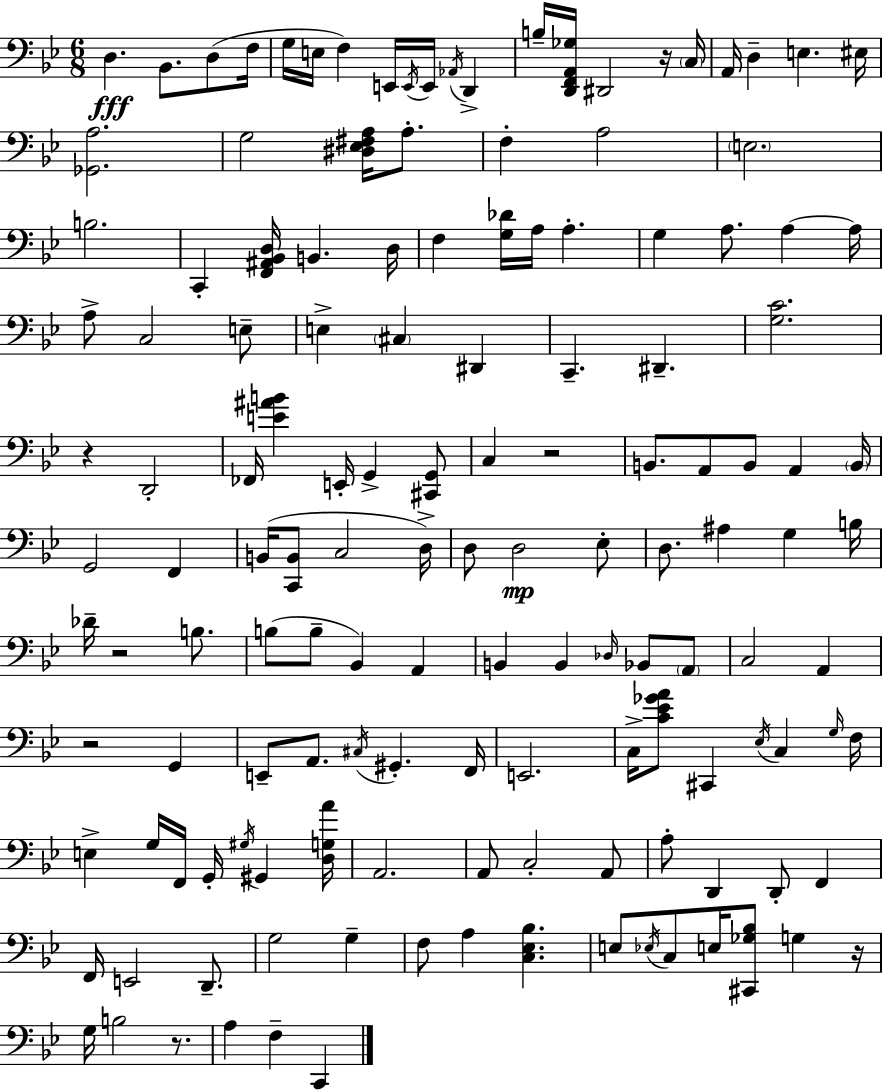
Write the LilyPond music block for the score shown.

{
  \clef bass
  \numericTimeSignature
  \time 6/8
  \key bes \major
  d4.\fff bes,8. d8( f16 | g16 e16 f4) e,16 \acciaccatura { e,16 } e,16 \acciaccatura { aes,16 } d,4-> | b16-- <d, f, a, ges>16 dis,2 r16 \parenthesize c16 | a,16 d4-- e4. eis16 | \break <ges, a>2. | g2 <dis ees fis a>16 a8.-. | f4-. a2 | \parenthesize e2. | \break b2. | c,4-. <f, ais, bes, d>16 b,4. d16 | f4 <g des'>16 a16 a4.-. | g4 a8. a4~ a16 | \break a8-> c2 e8-- | e4-> \parenthesize cis4 dis,4 | c,4.-- dis,4.-- | <g c'>2. | \break r4 d,2-. | fes,16 <e' ais' b'>4 e,16-. g,4-> <cis, g,>8 | c4 r2 | b,8. a,8 b,8 a,4 \parenthesize b,16 | \break g,2 f,4 | b,16( <c, b,>8 c2 d16->) | d8 d2\mp ees8-. | d8. ais4 g4 b16 | \break des'16-- r2 b8. | b8( b8-- bes,4) a,4 | b,4 b,4 \grace { des16 } bes,8 \parenthesize a,8 | c2 a,4 | \break r2 g,4 | e,8-- a,8. \acciaccatura { cis16 } gis,4.-. f,16 | e,2. | c16-> <c' ees' ges' a'>8 cis,4 \acciaccatura { ees16 } c4 \grace { g16 } f16 | \break e4-> g16 f,16 g,16-. \acciaccatura { gis16 } gis,4 <d g a'>16 | a,2. | a,8 c2-. a,8 | a8-. d,4 d,8-. f,4 | \break f,16 e,2 d,8.-- | g2 g4-- | f8 a4 <c ees bes>4. | e8 \acciaccatura { ees16 } c8 e16 <cis, ges bes>8 g4 r16 | \break g16 b2 r8. | a4 f4-- c,4 | \bar "|."
}